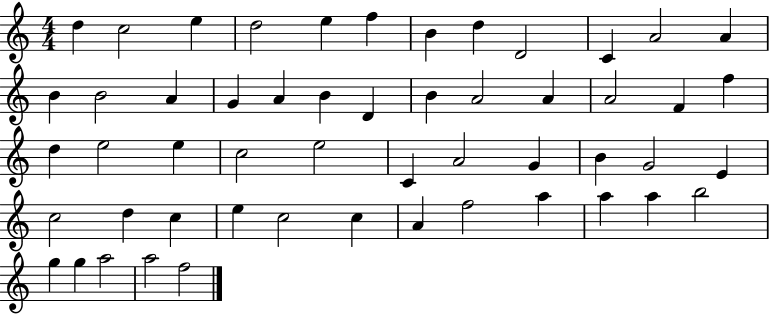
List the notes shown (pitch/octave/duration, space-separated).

D5/q C5/h E5/q D5/h E5/q F5/q B4/q D5/q D4/h C4/q A4/h A4/q B4/q B4/h A4/q G4/q A4/q B4/q D4/q B4/q A4/h A4/q A4/h F4/q F5/q D5/q E5/h E5/q C5/h E5/h C4/q A4/h G4/q B4/q G4/h E4/q C5/h D5/q C5/q E5/q C5/h C5/q A4/q F5/h A5/q A5/q A5/q B5/h G5/q G5/q A5/h A5/h F5/h